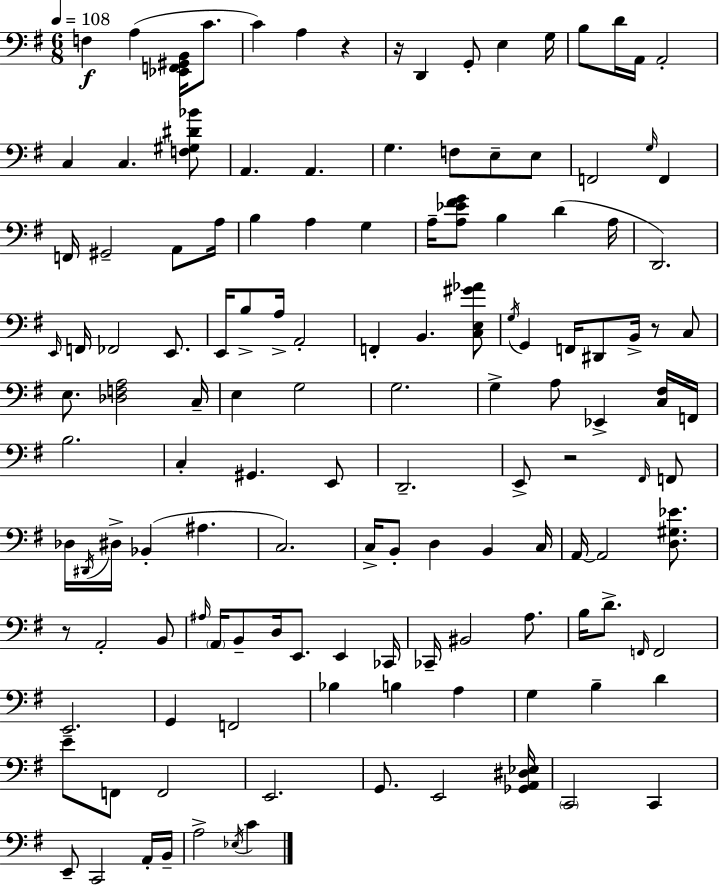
X:1
T:
M:6/8
L:1/8
Q:1/4=108
K:Em clef=bass
!f!=F,2 (A,2 [_E,,=F,,^G,,B,,]/2 C3/2 | C2) A,2 z2 | z/2 D,,2 .G,, E,2 G,/2 | B, D/2 A,,/2 .A,,4 |
C,2 C,3 [=F,^G,^D_B] | A,,3 A,,3 | G,3 =F, !tenuto!E, E, | =F,,4 {G,/2} =F,,2 |
=F,,/2 !tenuto!^G,,4 A,, A,/2 | B,2 A,2 G,2 | !tenuto!A,/2 [A,_EFG] B,2 (D2 A,/2 | D,,6) |
{E,,/2} =F,,/2 _F,,4 E,,3/2 | E,,/2 !accent!B, !accent!A,/2 .A,,4 | .=F,,2 B,,3 [C,E,^G_A] | {/G,/2} G,,2 =F,,/2 ^D,, !accent!B,,/2 z C, |
E,3/2 [_D,=F,A,]4 !tenuto!C,/2 | E,2 G,4 | G,6 | !accent!G,2 A, !accent!_E,,2 [C,F,]/2 =F,,/2 |
B,6 | .C,2 ^G,,3 E,, | !tenuto!D,,6 | !accent!E,, z4 {F,,/2} =F,, |
_D,/2 {/^D,,/2} !accent!^D,/2 (._B,,2 ^A,3 | C,6) | !accent!C,/2 .B,, D,2 B,,2 C,/2 | A,,/2- A,,4 [D,^G,_E]3/2 |
z .A,,4 B,, | {^A,/2} =A,,/2 !tenuto!B,, D,/2 E,,3/2 E,,2 _C,,/2 | !tenuto!_C,,/2 ^B,,4 A,3/2 | B,/2 !accent!D3/2 {=F,,/2} =F,,4 |
!tenuto!E,,6 | G,,2 =F,,4 | _B,2 =B,2 A,2 | G,2 !tenuto!B,2 D2 |
E =F,, =F,,4 | E,,6 | G,,3/2 E,,4 [_G,,A,,^D,_E,]/2 | C,,4 C,,2 |
!tenuto!E,, C,,4 .A,,/2 !tenuto!B,,/2 | !accent!A,4 {/_E,/2} C2 |]